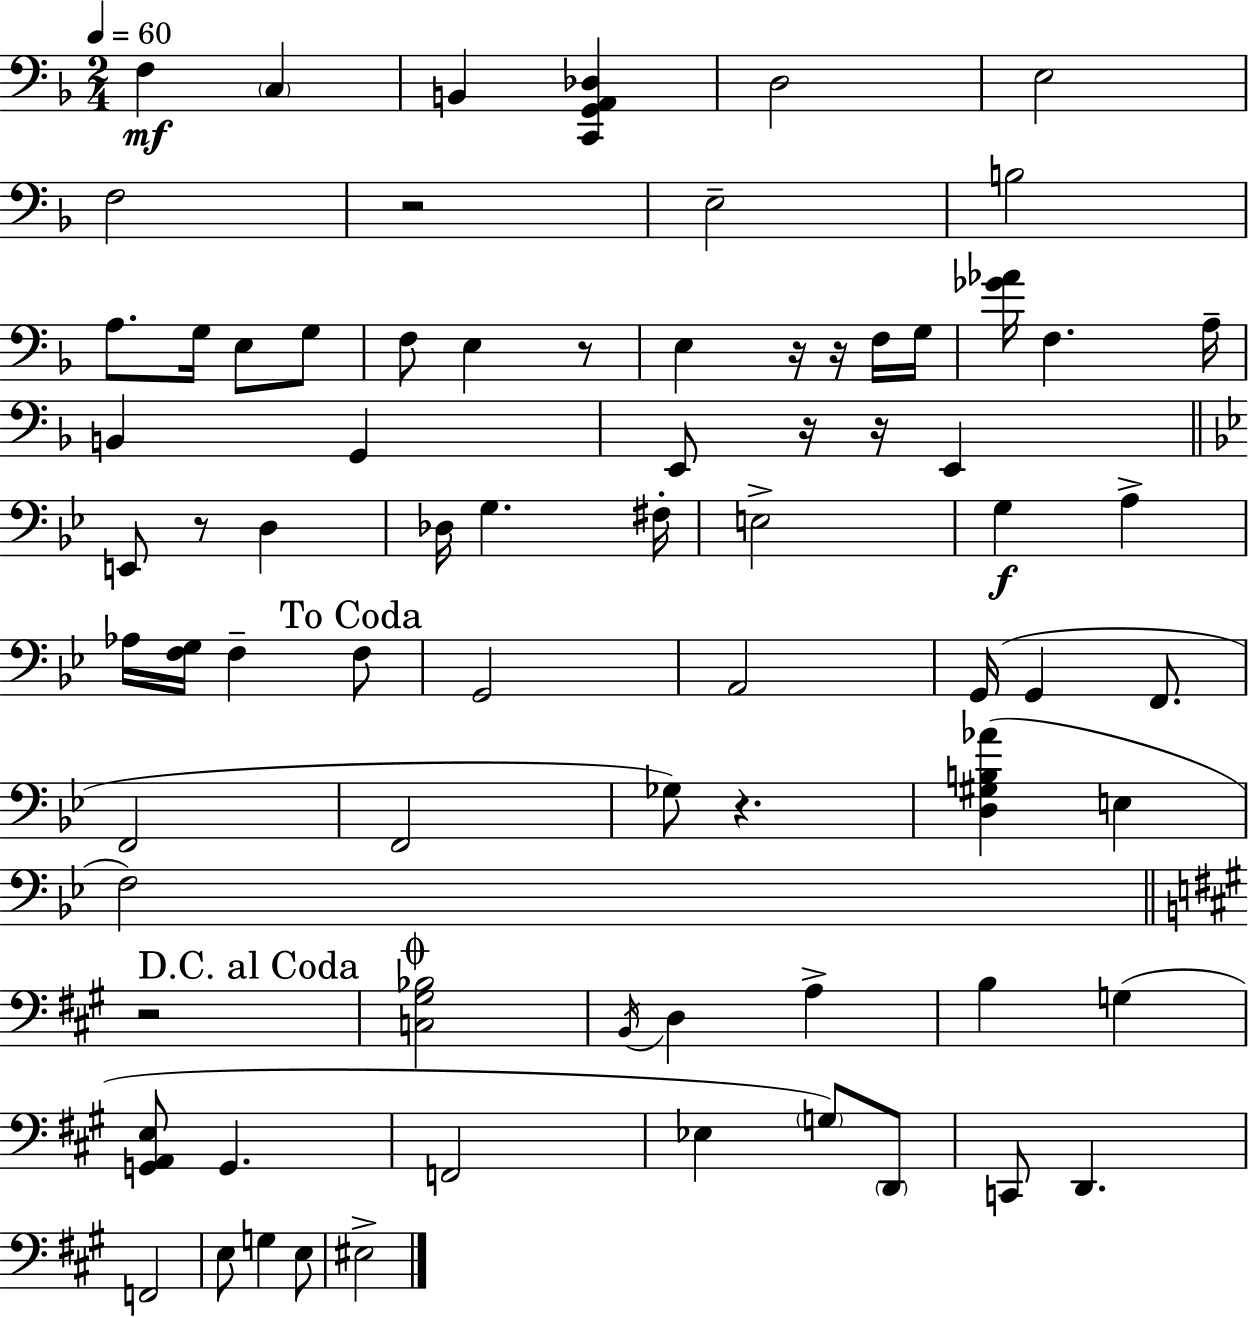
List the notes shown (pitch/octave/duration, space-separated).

F3/q C3/q B2/q [C2,G2,A2,Db3]/q D3/h E3/h F3/h R/h E3/h B3/h A3/e. G3/s E3/e G3/e F3/e E3/q R/e E3/q R/s R/s F3/s G3/s [Gb4,Ab4]/s F3/q. A3/s B2/q G2/q E2/e R/s R/s E2/q E2/e R/e D3/q Db3/s G3/q. F#3/s E3/h G3/q A3/q Ab3/s [F3,G3]/s F3/q F3/e G2/h A2/h G2/s G2/q F2/e. F2/h F2/h Gb3/e R/q. [D3,G#3,B3,Ab4]/q E3/q F3/h R/h [C3,G#3,Bb3]/h {B2/s} D3/q A3/q B3/q G3/q [G2,A2,E3]/e G2/q. F2/h Eb3/q G3/e D2/e C2/e D2/q. F2/h E3/e G3/q E3/e E#3/h